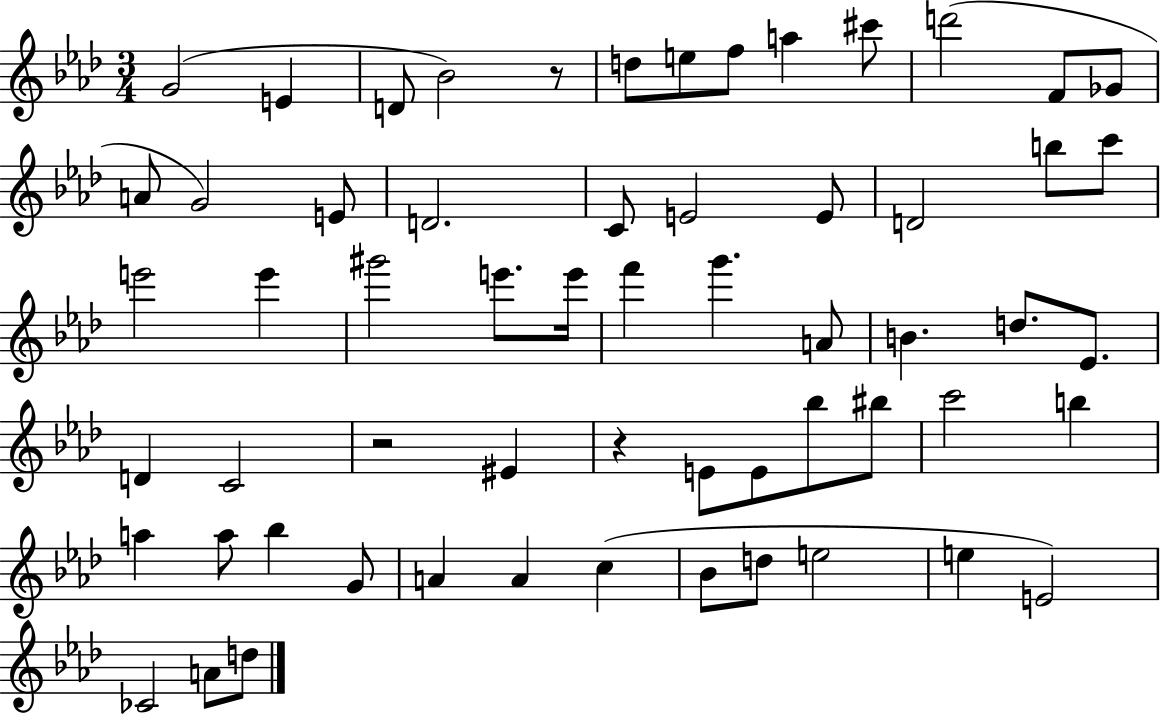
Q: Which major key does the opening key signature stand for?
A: Ab major